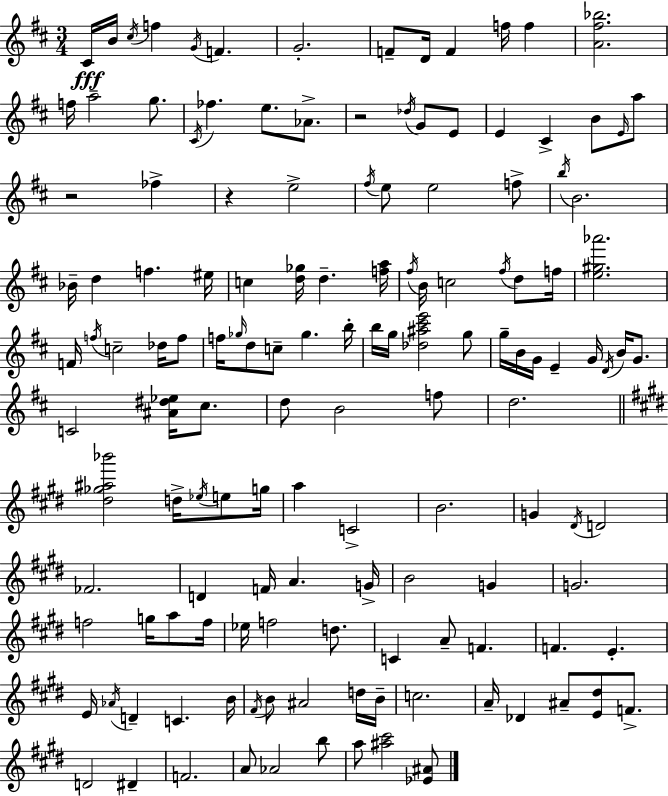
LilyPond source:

{
  \clef treble
  \numericTimeSignature
  \time 3/4
  \key d \major
  cis'16\fff b'16 \acciaccatura { cis''16 } f''4 \acciaccatura { g'16 } f'4. | g'2.-. | f'8-- d'16 f'4 f''16 f''4 | <a' fis'' bes''>2. | \break f''16 a''2-- g''8. | \acciaccatura { cis'16 } fes''4. e''8. aes'8.-> | r2 \acciaccatura { des''16 } g'8 e'8 | e'4 cis'4-> b'8 \grace { e'16 } a''8 | \break r2 fes''4-> | r4 e''2-> | \acciaccatura { fis''16 } e''8 e''2 f''8-> | \acciaccatura { b''16 } b'2. | \break bes'16-- d''4 f''4. eis''16 | c''4 <d'' ges''>16 d''4.-- <f'' a''>16 | \acciaccatura { fis''16 } b'16 c''2 \acciaccatura { fis''16 } d''8 f''16 | <e'' gis'' aes'''>2. | \break f'16 \acciaccatura { f''16 } c''2-- des''16 f''8 | f''16 \grace { ges''16 } d''8 c''8-- ges''4. b''16-. | b''16 g''16 <des'' ais'' cis''' e'''>2 g''8 | g''16-- b'16 g'16 e'4-- g'16 \acciaccatura { d'16 } b'16 g'8. | \break c'2 <ais' dis'' ees''>16 cis''8. | d''8 b'2 f''8 | d''2. | \bar "||" \break \key e \major <dis'' ges'' ais'' bes'''>2 d''16-> \acciaccatura { ees''16 } e''8 g''16 | a''4 c'2-> | b'2. | g'4 \acciaccatura { dis'16 } d'2 | \break fes'2. | d'4 f'16 a'4. g'16-> | b'2 g'4 | g'2. | \break f''2 g''16 a''8 f''16 | ees''16 f''2 d''8. | c'4 a'8-- f'4. | f'4. e'4.-. | \break e'16 \acciaccatura { aes'16 } d'4-- c'4. b'16 | \acciaccatura { fis'16 } b'8 ais'2 d''16 b'16-- | c''2. | a'16-- des'4 ais'8-- <e' dis''>8 f'8.-> | \break d'2 dis'4-- | f'2. | a'8 aes'2 b''8 | a''8 <ais'' cis'''>2 <ees' ais'>8 | \break \bar "|."
}